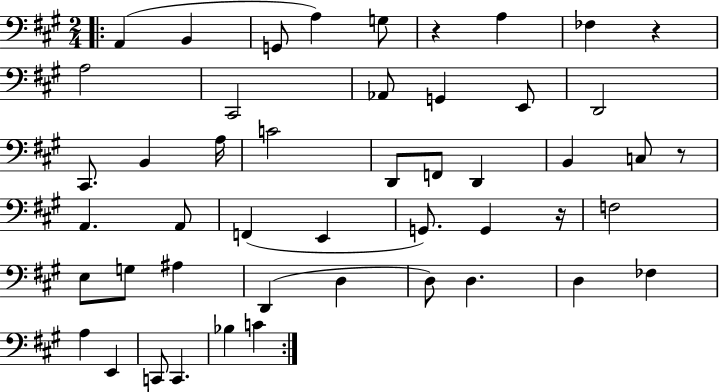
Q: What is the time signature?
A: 2/4